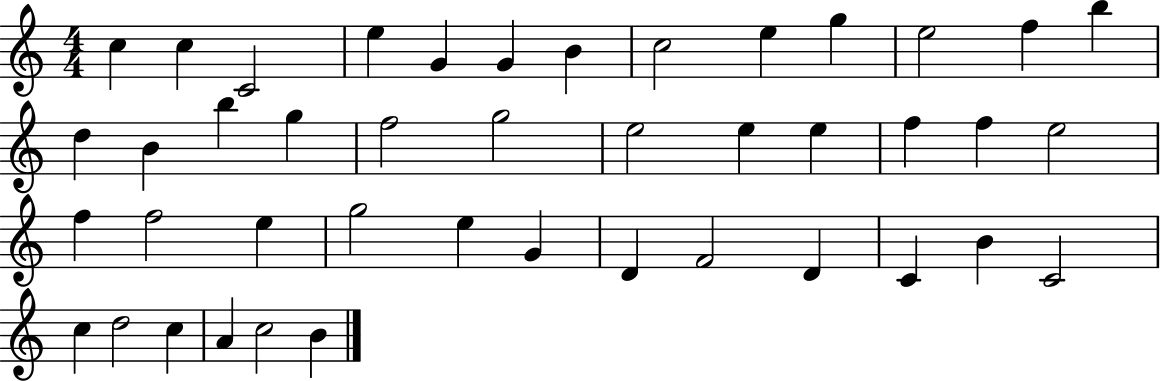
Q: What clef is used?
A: treble